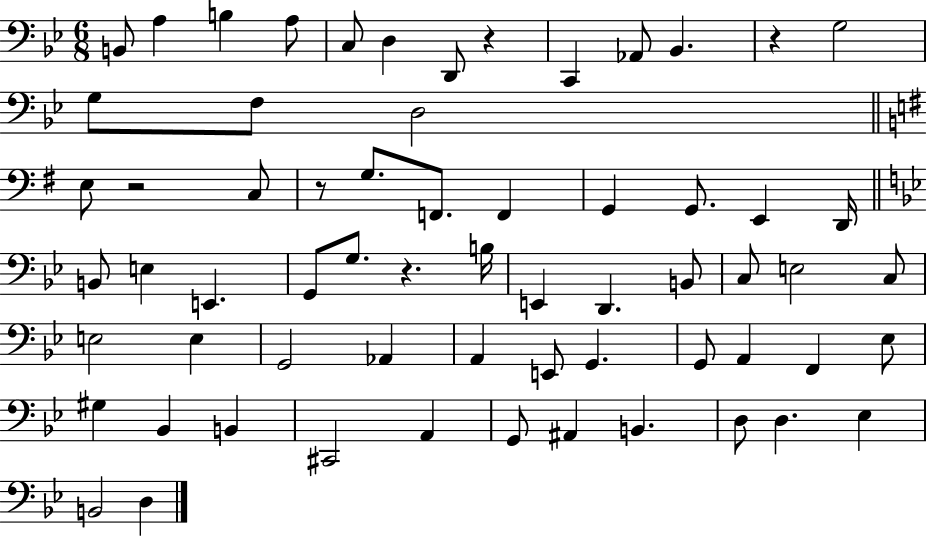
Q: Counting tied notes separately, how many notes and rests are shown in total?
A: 64